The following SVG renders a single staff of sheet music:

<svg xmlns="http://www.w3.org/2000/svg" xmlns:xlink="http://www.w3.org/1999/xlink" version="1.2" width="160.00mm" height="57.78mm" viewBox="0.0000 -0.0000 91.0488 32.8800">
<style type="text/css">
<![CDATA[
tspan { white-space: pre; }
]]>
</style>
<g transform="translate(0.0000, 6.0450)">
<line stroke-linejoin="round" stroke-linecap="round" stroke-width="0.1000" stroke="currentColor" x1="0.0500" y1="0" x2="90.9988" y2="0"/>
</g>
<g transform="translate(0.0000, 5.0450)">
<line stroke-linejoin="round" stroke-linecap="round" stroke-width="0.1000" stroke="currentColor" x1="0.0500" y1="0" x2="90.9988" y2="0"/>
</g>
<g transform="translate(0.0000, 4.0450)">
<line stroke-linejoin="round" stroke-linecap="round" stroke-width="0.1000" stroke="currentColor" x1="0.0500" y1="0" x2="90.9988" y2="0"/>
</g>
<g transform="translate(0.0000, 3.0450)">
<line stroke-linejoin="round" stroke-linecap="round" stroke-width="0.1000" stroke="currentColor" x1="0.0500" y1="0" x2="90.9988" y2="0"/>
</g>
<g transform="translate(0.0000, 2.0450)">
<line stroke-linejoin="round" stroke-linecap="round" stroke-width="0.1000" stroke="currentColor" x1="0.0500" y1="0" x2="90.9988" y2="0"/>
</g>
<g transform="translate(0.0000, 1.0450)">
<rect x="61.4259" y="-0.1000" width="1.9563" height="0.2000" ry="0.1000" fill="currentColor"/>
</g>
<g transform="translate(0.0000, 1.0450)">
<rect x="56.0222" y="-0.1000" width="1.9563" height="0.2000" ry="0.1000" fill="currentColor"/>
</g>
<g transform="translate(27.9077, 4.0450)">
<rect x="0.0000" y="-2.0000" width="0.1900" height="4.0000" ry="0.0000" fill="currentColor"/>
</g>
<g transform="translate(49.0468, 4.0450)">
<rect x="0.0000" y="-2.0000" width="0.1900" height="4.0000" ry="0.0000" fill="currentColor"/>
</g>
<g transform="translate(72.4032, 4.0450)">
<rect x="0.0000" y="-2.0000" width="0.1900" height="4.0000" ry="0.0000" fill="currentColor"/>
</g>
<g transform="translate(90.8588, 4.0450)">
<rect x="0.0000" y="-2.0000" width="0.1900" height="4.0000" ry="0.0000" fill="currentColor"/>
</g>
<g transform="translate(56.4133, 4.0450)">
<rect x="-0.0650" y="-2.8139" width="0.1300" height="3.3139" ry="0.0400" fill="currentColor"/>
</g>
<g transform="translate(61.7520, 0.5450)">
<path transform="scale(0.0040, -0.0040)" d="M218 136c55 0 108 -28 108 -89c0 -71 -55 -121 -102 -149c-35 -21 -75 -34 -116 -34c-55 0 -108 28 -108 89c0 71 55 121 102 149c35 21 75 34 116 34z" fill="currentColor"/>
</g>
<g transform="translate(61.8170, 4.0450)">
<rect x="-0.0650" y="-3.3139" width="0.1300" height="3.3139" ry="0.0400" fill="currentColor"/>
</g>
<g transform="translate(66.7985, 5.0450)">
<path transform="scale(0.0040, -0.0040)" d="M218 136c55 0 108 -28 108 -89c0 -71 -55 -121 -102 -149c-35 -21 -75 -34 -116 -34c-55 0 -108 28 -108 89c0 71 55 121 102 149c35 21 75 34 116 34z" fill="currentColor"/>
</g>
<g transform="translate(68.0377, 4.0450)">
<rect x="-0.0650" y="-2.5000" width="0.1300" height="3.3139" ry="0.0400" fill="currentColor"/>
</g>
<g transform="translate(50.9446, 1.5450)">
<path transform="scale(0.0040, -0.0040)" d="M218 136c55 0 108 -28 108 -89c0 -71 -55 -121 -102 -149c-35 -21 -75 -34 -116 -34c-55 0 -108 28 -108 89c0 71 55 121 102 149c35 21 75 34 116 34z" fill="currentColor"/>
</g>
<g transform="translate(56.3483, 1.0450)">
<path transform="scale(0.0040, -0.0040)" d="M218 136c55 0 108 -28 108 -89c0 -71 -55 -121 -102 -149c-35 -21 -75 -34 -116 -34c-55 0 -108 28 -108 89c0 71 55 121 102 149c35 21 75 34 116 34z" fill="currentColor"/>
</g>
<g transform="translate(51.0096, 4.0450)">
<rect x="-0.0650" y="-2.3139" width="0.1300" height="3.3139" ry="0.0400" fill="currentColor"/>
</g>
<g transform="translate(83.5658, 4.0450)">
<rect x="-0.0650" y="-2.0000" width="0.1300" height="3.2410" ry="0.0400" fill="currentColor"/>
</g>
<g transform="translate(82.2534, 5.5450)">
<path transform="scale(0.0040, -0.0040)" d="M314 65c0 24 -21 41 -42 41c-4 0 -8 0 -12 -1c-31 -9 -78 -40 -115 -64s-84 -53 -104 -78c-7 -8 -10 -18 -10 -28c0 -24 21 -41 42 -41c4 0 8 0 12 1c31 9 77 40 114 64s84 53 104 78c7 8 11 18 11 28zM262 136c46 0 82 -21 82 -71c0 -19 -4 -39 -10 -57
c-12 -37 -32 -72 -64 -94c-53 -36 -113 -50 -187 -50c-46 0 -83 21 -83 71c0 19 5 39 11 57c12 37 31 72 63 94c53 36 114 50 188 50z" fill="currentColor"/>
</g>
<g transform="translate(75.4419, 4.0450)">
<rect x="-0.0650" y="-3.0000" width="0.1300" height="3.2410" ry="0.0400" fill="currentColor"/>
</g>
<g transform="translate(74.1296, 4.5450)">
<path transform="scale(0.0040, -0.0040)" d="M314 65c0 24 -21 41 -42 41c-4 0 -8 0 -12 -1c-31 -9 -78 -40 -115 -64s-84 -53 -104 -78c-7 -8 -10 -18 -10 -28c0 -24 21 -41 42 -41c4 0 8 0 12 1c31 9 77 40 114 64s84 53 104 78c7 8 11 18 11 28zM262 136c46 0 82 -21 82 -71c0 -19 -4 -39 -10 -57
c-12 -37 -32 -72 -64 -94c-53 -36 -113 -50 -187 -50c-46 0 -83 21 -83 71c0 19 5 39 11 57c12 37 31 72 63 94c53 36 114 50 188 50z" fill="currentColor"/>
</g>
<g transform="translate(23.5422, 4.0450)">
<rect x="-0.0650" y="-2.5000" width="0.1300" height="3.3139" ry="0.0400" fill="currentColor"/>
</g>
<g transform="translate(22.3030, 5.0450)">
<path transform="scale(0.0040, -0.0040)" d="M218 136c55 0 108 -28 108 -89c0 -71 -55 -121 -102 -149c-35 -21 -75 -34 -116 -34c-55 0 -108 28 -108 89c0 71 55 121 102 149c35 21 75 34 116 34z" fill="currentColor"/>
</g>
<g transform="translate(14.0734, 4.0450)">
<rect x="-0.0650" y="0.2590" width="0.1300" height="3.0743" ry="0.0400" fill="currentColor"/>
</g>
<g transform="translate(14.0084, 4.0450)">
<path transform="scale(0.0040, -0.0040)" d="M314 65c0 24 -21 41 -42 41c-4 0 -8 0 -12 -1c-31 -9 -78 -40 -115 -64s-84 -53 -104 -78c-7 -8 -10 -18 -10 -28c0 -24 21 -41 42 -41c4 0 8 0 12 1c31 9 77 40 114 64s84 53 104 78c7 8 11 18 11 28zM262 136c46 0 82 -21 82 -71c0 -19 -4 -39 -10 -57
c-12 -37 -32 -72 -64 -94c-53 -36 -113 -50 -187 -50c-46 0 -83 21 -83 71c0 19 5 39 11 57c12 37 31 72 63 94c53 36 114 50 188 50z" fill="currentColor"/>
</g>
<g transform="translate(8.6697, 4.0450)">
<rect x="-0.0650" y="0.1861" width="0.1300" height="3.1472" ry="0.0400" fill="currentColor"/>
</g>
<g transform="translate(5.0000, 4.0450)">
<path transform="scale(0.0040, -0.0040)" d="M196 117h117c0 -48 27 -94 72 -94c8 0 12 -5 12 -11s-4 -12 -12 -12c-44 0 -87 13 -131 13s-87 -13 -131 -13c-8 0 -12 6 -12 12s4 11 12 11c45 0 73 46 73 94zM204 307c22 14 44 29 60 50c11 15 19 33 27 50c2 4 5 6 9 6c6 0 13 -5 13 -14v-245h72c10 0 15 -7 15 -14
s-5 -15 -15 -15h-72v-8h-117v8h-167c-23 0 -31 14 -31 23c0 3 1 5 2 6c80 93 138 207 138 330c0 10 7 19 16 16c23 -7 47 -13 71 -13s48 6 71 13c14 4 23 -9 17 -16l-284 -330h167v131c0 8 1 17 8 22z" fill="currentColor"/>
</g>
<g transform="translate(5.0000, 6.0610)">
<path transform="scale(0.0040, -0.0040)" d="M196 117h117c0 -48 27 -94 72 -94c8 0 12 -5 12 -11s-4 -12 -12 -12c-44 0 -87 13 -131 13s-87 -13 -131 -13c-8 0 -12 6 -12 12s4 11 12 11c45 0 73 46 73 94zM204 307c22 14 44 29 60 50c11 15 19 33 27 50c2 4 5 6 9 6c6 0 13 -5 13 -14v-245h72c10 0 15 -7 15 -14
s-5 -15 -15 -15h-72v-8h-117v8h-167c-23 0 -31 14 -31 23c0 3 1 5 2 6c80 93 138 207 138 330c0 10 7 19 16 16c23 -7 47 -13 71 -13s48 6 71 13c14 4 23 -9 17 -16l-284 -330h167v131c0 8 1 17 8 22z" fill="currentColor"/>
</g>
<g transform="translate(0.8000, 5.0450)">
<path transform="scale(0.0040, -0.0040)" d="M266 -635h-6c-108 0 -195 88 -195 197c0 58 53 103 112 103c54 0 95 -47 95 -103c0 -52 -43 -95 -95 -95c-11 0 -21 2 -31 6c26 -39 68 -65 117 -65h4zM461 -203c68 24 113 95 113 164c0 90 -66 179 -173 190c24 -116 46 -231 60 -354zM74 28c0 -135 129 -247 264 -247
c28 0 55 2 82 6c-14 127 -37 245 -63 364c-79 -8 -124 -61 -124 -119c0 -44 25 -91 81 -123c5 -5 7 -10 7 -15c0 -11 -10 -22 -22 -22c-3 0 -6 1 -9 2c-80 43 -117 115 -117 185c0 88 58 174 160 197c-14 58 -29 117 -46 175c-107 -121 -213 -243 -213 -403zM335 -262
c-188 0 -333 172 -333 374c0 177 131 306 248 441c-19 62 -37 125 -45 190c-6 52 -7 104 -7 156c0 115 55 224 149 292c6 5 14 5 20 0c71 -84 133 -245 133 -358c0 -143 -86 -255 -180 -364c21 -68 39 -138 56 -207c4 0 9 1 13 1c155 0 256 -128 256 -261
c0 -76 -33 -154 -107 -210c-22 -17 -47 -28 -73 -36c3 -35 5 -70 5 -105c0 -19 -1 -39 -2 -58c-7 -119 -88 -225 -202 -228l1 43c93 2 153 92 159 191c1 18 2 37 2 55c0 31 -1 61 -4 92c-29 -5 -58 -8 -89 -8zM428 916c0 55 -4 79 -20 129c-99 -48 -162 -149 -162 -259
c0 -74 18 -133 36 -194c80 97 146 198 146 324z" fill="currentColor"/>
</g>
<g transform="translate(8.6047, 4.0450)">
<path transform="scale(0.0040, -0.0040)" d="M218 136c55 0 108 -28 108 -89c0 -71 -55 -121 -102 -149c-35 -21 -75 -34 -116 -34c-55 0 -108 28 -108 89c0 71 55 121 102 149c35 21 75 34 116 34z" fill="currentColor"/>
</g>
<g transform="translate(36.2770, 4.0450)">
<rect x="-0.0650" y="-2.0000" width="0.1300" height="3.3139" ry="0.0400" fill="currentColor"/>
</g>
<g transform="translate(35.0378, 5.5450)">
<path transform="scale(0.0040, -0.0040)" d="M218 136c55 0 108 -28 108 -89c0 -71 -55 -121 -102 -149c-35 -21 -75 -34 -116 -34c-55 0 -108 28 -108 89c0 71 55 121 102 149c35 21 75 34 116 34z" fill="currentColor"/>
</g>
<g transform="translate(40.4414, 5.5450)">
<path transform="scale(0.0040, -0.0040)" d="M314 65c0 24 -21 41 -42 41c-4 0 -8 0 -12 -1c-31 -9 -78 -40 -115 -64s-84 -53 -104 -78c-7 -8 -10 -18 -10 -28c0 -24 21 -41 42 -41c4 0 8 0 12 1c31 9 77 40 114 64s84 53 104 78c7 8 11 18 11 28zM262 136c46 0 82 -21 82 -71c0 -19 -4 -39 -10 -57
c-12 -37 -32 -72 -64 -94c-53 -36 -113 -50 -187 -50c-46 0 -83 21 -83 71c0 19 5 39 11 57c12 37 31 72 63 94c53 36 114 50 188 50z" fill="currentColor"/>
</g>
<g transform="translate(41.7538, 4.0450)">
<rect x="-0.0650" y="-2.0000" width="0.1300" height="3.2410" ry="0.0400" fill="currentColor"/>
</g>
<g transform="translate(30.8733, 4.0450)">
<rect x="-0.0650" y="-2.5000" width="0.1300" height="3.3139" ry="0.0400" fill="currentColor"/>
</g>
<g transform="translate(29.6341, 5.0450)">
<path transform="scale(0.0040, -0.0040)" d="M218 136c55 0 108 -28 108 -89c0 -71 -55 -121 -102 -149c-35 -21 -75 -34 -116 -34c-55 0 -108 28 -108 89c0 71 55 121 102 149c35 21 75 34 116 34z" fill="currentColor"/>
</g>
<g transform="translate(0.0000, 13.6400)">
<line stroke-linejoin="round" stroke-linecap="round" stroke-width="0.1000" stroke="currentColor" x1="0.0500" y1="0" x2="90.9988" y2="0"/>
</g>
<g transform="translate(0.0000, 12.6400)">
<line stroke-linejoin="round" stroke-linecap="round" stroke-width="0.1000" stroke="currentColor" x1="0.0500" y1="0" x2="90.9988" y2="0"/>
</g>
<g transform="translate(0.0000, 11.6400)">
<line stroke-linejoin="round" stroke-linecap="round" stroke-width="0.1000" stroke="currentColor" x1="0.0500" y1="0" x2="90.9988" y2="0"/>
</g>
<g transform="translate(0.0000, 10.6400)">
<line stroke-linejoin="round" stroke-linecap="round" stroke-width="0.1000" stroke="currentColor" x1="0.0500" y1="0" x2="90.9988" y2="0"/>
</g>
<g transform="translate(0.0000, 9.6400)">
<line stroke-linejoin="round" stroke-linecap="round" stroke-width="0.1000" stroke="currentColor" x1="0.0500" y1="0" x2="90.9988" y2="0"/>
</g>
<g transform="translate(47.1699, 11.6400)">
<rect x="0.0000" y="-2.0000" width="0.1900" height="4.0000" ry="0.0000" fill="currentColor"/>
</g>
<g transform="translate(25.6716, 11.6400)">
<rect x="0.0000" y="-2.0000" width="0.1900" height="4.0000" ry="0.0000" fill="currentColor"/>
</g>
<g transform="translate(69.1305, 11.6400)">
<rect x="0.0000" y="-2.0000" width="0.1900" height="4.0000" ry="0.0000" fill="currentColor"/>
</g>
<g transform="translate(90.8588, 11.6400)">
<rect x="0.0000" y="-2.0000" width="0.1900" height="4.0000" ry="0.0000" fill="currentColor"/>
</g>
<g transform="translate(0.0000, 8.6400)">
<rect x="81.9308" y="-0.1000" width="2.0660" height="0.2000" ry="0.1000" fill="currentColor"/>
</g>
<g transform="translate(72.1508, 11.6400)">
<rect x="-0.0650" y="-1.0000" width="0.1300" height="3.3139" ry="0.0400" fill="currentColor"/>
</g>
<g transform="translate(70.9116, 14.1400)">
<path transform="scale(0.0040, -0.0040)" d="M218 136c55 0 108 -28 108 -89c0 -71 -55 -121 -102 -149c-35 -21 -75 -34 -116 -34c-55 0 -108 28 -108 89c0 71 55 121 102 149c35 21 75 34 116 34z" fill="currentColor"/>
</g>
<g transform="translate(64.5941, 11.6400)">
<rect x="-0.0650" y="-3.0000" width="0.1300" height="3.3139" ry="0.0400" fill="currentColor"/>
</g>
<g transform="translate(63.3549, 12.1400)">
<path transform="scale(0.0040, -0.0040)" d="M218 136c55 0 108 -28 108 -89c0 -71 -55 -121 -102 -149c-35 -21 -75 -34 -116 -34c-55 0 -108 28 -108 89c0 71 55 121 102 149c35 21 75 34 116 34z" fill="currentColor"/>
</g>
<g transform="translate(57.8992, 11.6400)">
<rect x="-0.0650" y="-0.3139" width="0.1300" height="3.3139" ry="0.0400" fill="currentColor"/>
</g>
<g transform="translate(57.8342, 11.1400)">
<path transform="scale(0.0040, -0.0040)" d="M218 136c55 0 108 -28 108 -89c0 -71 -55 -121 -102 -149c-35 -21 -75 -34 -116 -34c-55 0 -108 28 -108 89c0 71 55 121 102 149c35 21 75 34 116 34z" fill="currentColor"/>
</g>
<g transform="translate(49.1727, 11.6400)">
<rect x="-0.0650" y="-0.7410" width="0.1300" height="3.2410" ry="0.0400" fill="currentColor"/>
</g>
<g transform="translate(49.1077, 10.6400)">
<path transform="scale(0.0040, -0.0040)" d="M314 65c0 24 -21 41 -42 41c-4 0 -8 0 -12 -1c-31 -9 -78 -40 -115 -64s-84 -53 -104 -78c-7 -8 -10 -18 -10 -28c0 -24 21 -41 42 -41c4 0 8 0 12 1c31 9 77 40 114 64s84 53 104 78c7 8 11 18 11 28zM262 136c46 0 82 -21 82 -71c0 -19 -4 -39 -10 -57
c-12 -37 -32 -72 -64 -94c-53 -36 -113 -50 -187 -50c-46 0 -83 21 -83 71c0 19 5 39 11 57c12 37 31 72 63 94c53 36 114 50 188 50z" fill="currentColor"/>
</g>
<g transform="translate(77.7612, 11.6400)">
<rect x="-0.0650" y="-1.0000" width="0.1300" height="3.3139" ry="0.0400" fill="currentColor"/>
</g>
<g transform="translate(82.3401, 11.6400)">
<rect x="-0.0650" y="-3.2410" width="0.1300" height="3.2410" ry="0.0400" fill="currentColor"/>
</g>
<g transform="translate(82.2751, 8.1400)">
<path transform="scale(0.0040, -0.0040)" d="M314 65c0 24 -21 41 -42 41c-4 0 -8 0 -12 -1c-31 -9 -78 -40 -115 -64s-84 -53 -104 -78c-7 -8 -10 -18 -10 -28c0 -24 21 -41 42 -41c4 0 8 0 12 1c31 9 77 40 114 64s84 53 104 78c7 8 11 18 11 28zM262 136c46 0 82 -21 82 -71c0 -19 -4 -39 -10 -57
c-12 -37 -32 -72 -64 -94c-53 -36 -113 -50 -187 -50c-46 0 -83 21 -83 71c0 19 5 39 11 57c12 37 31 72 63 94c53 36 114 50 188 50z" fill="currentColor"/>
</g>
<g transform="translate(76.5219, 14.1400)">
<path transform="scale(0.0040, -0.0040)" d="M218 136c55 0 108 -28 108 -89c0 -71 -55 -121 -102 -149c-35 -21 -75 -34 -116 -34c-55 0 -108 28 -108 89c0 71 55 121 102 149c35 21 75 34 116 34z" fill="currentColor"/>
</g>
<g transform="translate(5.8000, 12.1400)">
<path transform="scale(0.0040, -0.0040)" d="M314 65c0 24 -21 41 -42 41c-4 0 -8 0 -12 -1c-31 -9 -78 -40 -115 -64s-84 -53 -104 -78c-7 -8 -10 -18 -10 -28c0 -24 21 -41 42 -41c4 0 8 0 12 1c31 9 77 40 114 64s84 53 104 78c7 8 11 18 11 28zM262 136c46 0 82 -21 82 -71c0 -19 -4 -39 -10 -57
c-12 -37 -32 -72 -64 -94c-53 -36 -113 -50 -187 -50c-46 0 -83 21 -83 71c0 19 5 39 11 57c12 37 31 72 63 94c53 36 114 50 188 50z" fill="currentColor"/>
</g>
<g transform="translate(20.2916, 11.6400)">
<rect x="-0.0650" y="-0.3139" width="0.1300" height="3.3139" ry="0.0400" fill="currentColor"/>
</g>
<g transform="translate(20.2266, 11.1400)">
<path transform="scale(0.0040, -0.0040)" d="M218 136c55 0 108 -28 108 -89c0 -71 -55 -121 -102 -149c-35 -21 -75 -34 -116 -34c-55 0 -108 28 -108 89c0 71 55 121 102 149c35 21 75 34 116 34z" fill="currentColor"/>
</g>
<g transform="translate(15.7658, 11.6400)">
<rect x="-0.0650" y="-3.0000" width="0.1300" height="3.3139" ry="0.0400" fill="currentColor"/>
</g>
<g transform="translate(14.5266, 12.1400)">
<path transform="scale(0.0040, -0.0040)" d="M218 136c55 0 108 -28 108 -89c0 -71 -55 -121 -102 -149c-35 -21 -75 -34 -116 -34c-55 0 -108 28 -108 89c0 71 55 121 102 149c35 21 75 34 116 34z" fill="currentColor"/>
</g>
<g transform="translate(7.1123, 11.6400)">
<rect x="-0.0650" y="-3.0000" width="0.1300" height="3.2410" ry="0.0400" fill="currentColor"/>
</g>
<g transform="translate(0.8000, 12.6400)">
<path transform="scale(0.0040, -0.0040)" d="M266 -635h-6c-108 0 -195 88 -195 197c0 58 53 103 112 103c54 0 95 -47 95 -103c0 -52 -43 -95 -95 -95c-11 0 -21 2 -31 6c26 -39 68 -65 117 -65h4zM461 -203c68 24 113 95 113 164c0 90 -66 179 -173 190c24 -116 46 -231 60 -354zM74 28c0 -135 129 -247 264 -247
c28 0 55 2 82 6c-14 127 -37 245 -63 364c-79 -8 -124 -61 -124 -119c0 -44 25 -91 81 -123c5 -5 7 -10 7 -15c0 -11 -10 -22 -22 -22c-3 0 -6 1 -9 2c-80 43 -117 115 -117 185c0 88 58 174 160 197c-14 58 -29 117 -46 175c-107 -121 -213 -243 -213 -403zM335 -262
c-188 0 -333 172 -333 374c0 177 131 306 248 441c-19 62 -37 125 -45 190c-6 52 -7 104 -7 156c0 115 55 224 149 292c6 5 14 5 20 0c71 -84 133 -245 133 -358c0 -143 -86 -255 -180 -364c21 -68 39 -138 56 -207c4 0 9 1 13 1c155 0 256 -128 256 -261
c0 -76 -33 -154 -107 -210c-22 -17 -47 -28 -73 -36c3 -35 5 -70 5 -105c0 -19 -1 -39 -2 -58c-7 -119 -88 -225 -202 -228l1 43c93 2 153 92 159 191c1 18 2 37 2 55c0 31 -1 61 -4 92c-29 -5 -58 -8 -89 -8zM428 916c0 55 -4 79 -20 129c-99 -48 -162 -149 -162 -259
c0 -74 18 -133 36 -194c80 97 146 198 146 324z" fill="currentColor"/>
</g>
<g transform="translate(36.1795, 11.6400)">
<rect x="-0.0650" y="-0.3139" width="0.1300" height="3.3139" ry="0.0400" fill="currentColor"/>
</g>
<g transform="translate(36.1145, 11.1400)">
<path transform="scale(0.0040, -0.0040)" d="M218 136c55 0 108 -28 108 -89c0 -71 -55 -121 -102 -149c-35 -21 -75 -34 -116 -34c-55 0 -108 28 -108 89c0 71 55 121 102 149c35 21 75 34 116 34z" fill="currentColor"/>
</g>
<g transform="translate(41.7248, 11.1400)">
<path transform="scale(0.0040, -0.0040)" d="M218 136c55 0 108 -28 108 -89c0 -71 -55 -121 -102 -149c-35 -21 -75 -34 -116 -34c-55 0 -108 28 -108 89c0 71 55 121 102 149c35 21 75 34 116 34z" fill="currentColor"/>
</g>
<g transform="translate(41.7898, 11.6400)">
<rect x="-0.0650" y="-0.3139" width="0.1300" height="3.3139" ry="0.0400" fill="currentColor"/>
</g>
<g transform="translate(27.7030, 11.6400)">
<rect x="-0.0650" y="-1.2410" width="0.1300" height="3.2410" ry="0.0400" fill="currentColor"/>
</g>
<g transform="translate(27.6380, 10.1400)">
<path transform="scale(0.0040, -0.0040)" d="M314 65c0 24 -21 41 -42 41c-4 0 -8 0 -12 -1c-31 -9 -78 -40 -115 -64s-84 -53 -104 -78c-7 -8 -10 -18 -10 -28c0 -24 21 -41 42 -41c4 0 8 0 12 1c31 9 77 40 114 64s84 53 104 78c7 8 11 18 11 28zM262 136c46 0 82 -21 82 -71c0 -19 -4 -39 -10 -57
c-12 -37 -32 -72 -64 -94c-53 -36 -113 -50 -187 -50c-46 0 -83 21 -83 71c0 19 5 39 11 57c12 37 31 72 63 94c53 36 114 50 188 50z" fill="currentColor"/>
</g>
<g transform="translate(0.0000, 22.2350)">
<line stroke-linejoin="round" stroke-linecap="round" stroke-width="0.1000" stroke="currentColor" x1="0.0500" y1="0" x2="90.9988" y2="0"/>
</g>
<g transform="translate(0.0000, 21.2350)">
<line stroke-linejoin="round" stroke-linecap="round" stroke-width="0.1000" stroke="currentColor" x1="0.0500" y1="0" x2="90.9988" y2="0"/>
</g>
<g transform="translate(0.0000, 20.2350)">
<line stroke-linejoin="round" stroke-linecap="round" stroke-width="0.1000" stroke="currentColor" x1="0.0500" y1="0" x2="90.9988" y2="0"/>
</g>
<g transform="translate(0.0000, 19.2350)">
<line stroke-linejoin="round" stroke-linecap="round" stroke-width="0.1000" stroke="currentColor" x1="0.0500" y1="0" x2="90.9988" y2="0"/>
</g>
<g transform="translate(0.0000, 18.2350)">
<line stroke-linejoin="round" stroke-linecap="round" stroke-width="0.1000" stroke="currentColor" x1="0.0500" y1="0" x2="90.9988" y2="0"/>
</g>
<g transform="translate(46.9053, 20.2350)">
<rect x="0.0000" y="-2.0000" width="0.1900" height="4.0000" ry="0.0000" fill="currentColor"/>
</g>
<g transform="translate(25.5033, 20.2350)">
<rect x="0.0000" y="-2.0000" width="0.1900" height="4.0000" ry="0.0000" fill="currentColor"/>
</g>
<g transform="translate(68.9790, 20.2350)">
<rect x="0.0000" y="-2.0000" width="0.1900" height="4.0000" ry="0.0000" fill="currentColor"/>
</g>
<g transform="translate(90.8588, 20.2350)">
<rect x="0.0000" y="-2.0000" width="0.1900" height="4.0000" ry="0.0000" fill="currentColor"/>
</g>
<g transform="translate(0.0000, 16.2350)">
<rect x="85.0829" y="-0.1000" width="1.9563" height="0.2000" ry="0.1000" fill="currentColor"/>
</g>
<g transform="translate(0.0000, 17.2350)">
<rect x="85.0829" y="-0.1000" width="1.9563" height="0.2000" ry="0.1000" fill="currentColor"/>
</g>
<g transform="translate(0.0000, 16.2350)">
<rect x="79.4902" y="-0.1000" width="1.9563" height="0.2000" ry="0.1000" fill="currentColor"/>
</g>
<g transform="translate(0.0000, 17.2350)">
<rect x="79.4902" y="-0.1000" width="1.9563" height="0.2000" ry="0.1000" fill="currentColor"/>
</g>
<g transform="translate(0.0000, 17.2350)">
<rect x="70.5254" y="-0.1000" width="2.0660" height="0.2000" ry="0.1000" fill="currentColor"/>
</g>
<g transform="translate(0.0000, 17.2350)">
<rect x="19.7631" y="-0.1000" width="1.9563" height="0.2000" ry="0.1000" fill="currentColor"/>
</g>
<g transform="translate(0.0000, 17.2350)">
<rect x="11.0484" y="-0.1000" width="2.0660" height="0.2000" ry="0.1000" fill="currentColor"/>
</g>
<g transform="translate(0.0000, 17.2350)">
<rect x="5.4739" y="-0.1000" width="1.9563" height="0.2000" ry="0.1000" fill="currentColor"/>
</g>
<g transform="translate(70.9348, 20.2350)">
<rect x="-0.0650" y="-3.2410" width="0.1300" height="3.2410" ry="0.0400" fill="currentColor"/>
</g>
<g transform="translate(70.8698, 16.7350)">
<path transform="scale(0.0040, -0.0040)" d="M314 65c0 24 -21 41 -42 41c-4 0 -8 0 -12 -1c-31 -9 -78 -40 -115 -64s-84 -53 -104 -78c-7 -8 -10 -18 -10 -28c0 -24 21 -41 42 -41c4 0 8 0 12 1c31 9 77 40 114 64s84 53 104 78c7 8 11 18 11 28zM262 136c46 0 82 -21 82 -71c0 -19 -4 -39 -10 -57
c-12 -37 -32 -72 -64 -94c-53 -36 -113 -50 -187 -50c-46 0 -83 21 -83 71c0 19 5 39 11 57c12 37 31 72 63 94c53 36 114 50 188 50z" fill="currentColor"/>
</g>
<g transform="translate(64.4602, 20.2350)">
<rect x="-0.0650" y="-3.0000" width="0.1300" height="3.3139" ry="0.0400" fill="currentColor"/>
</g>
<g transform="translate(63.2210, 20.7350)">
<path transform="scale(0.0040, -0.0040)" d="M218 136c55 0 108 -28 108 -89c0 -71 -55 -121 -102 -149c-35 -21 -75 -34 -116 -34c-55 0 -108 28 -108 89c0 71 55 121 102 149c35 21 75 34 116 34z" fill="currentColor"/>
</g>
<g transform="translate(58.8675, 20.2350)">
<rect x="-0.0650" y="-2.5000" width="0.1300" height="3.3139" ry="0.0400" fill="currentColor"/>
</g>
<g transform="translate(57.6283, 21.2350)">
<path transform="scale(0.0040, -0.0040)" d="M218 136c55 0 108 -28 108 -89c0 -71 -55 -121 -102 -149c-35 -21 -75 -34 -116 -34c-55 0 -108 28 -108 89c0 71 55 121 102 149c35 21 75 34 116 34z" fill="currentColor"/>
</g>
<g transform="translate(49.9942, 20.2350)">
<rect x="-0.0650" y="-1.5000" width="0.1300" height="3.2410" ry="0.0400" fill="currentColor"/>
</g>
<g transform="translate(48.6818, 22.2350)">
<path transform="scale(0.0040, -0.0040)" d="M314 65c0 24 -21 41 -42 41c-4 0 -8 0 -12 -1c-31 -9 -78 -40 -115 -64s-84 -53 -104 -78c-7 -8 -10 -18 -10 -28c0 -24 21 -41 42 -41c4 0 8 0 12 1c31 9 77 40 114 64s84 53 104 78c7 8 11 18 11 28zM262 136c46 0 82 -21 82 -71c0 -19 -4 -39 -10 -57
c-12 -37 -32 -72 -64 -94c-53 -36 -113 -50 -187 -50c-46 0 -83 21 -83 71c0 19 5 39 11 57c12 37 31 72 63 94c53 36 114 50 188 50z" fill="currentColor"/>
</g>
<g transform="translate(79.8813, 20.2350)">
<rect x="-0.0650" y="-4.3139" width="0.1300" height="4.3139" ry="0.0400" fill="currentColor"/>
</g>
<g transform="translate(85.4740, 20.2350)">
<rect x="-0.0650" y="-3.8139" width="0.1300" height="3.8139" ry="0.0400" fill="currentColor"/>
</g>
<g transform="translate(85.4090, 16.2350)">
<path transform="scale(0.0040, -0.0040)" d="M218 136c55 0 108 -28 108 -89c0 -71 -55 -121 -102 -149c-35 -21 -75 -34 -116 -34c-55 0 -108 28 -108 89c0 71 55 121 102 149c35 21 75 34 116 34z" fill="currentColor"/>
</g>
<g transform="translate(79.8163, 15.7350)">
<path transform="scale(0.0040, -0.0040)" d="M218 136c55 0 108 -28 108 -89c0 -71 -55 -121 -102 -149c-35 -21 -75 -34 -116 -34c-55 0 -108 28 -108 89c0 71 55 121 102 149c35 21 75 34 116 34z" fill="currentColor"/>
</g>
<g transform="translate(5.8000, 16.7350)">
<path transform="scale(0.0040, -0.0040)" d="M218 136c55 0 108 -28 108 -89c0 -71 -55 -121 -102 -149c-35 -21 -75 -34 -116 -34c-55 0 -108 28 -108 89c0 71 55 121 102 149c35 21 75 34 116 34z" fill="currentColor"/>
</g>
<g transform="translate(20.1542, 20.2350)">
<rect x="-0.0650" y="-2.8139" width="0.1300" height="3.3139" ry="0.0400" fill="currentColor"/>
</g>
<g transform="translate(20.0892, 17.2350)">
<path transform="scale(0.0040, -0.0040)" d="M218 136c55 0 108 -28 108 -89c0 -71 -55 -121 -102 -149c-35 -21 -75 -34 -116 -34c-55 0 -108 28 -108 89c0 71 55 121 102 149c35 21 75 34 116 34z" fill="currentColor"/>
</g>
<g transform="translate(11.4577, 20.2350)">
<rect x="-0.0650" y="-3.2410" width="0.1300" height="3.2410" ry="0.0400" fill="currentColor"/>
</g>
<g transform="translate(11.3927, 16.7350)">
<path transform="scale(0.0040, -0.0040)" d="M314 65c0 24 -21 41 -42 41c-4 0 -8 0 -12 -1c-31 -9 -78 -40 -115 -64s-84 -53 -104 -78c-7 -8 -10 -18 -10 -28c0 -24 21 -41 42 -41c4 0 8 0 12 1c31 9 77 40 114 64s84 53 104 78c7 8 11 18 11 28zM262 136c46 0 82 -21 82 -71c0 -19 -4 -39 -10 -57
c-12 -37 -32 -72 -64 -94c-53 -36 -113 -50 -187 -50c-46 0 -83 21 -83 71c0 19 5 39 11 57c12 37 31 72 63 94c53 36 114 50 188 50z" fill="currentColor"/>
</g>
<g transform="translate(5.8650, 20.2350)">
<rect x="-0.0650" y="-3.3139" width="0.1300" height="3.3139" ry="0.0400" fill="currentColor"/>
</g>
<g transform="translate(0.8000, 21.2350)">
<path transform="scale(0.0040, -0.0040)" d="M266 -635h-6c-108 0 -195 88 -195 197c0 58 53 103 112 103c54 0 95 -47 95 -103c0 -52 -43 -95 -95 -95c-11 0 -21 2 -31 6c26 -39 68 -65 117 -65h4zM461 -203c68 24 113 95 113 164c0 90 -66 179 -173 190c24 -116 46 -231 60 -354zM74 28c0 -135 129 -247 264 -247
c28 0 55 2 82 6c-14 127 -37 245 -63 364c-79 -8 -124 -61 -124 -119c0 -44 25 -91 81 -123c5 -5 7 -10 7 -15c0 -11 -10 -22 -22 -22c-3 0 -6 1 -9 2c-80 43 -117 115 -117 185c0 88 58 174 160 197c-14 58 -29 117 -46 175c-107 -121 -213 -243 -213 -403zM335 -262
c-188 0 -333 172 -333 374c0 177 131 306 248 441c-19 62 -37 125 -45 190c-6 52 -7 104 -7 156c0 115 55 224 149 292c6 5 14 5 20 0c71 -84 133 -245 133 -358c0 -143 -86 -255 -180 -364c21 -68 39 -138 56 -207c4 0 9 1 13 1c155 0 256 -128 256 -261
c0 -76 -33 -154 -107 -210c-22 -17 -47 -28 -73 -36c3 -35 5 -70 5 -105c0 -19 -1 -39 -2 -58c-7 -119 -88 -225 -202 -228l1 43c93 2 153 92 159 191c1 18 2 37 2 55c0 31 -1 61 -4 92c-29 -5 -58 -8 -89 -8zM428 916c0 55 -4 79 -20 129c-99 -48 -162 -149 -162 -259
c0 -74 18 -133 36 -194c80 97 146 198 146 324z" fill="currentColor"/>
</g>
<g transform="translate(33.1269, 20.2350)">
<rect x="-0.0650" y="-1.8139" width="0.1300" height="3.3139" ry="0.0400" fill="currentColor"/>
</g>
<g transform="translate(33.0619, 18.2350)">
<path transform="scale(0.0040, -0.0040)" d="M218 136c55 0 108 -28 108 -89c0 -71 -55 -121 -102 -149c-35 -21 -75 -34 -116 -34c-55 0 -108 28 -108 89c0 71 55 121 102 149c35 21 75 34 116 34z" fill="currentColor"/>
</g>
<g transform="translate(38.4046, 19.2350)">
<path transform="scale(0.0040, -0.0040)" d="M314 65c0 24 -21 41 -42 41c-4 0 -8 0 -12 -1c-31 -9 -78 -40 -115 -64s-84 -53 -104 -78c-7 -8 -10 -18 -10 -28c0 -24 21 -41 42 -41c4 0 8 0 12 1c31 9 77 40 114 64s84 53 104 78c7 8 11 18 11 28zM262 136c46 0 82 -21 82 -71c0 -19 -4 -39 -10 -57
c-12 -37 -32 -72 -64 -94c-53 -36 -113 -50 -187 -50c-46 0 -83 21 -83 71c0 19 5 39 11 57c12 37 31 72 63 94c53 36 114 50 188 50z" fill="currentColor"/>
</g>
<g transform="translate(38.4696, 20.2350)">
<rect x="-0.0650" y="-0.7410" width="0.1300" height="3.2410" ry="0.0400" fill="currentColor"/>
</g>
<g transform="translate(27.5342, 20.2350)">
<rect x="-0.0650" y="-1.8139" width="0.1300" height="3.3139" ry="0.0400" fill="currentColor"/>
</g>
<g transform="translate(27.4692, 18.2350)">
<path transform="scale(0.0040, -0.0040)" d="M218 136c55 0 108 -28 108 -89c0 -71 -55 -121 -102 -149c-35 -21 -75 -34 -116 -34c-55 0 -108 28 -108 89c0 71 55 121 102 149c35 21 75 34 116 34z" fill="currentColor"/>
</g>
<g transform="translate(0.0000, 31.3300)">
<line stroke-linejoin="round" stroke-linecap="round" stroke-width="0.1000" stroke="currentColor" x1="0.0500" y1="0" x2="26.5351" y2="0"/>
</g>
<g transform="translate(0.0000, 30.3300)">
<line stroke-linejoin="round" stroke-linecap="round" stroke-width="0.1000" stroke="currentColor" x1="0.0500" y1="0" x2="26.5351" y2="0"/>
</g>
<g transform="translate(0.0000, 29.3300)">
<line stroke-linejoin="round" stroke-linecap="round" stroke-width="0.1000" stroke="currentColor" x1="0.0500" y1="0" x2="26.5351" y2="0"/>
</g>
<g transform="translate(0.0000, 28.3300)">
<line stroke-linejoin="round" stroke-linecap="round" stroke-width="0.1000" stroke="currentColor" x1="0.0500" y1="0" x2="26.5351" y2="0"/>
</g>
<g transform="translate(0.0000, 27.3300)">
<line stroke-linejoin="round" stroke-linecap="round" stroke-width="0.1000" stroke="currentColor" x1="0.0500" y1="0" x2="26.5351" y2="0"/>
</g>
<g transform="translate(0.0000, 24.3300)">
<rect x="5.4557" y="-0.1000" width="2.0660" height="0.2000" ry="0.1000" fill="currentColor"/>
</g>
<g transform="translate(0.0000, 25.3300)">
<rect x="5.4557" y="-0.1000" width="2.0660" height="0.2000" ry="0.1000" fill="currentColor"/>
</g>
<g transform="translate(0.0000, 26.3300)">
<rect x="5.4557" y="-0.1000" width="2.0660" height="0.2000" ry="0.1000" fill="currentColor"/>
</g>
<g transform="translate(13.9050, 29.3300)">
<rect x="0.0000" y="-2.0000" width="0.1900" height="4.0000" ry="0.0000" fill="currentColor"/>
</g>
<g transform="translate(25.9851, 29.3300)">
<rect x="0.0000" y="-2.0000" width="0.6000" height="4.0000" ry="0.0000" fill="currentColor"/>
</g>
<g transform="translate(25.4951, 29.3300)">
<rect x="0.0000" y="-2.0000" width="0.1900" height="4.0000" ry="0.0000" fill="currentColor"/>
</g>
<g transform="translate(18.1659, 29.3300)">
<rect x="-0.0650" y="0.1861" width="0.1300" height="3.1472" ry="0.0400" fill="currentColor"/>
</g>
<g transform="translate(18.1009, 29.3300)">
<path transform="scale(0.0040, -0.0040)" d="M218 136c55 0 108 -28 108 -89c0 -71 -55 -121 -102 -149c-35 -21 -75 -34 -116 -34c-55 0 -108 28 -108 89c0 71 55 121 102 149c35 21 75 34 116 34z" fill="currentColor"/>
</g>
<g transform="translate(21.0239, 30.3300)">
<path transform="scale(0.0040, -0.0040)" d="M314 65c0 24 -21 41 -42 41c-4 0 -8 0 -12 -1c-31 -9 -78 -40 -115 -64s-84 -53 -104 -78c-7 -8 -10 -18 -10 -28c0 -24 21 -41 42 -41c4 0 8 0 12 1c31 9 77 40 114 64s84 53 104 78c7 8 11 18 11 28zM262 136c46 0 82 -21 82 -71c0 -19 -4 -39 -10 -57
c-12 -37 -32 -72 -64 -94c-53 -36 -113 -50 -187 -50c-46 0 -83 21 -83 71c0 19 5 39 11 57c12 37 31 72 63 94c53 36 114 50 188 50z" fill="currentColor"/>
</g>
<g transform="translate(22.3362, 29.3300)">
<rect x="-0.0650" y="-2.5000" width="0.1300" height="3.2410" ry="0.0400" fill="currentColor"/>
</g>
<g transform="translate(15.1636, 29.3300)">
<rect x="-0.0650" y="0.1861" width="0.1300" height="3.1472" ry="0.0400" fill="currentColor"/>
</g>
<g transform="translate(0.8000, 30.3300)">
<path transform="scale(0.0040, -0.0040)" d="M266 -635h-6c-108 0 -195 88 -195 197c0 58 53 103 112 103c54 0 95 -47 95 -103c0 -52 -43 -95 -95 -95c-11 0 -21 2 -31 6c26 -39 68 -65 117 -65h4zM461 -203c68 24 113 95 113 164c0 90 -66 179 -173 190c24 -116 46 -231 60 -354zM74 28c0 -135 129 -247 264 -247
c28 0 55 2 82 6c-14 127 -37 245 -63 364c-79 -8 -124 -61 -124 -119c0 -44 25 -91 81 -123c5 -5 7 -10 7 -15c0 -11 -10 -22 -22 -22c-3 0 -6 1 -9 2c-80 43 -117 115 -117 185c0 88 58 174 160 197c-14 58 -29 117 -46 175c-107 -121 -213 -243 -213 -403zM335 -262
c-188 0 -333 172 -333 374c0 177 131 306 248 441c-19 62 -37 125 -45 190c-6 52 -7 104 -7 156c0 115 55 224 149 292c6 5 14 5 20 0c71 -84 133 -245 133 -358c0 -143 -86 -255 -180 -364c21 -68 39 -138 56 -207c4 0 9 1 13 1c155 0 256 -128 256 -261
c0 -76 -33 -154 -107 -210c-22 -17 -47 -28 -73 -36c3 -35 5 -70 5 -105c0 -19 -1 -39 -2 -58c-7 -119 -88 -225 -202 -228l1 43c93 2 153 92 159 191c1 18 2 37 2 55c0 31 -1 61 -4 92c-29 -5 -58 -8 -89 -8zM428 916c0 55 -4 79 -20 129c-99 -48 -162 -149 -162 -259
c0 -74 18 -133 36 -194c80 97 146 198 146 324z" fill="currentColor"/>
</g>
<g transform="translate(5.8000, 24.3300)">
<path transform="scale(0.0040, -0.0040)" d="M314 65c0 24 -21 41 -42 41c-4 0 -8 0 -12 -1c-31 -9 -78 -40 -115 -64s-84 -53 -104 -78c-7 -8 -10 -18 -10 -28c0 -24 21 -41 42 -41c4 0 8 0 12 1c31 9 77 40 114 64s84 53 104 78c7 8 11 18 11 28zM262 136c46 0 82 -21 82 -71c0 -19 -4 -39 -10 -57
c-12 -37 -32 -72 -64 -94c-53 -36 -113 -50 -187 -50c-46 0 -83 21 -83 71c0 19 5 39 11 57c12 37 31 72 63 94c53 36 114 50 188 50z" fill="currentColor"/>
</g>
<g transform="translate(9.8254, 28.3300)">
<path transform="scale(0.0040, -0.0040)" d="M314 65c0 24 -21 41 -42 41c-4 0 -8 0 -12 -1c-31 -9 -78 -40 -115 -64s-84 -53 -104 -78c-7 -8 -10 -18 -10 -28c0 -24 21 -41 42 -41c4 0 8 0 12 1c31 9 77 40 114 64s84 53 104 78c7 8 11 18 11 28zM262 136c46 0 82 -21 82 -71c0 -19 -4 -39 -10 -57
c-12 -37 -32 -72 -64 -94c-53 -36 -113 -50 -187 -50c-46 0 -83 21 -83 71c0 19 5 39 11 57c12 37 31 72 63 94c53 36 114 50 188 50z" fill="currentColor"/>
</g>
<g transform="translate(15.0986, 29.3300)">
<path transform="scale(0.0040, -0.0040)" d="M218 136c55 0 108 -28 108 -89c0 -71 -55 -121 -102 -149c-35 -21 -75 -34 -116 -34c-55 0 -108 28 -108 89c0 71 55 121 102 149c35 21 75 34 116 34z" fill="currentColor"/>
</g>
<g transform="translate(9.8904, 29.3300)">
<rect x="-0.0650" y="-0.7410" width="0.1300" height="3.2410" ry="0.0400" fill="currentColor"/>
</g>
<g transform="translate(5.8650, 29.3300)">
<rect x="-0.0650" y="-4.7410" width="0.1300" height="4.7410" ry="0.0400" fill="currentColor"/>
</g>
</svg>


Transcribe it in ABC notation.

X:1
T:
M:4/4
L:1/8
K:C
B2 B4 G2 | G2 F2 F4 | g2 a2 b2 G2 | A4 F4 |
A4 A2 c2 | e4 c2 c2 | d4 c2 A2 | D2 D2 b4 |
b2 b4 a2 | f2 f2 d4 | E4 G2 A2 | b4 d'2 c'2 |
e'4 d4 | B2 B2 G4 |]